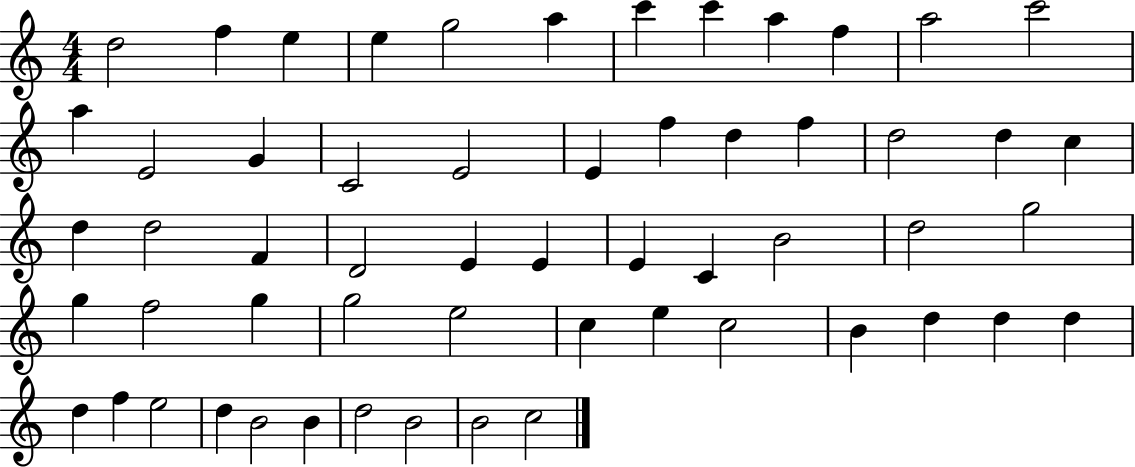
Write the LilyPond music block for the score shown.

{
  \clef treble
  \numericTimeSignature
  \time 4/4
  \key c \major
  d''2 f''4 e''4 | e''4 g''2 a''4 | c'''4 c'''4 a''4 f''4 | a''2 c'''2 | \break a''4 e'2 g'4 | c'2 e'2 | e'4 f''4 d''4 f''4 | d''2 d''4 c''4 | \break d''4 d''2 f'4 | d'2 e'4 e'4 | e'4 c'4 b'2 | d''2 g''2 | \break g''4 f''2 g''4 | g''2 e''2 | c''4 e''4 c''2 | b'4 d''4 d''4 d''4 | \break d''4 f''4 e''2 | d''4 b'2 b'4 | d''2 b'2 | b'2 c''2 | \break \bar "|."
}